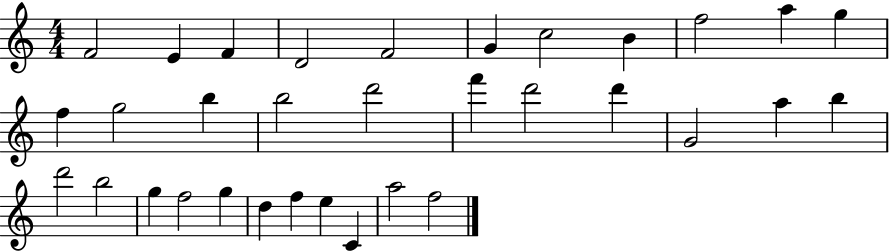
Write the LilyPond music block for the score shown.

{
  \clef treble
  \numericTimeSignature
  \time 4/4
  \key c \major
  f'2 e'4 f'4 | d'2 f'2 | g'4 c''2 b'4 | f''2 a''4 g''4 | \break f''4 g''2 b''4 | b''2 d'''2 | f'''4 d'''2 d'''4 | g'2 a''4 b''4 | \break d'''2 b''2 | g''4 f''2 g''4 | d''4 f''4 e''4 c'4 | a''2 f''2 | \break \bar "|."
}